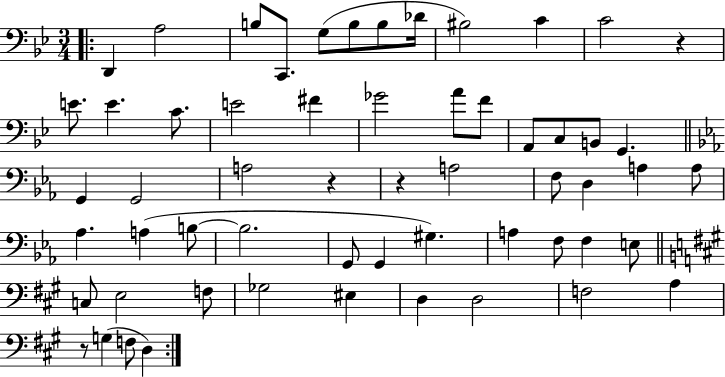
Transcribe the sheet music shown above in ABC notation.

X:1
T:
M:3/4
L:1/8
K:Bb clef=bass
|: D,,2 A,4 | =B, C,,3/2 (G, =B, =B, _D/2 | ^B,4) C2 | C4 z2 |
=E3/2 =E3 C3/2 | =E4 ^F2 | _G4 A F | A,, C, =B,, G,,3 ||
K:Eb clef=bass
G,,2 G,,4 | =A,4 z2 | z2 =A,4 | F, D,2 =A,2 =A, |
A,3 (=A,2 =B,- | =B,6 | G,, G,,2 ^G,3) | =A,2 F, F,2 =E, ||
K:A clef=bass
=C, E,4 =F, | _G,4 ^E,2 | D,2 D,4 | =F,4 A,2 |
z (=G,2 =F, D,2) :|